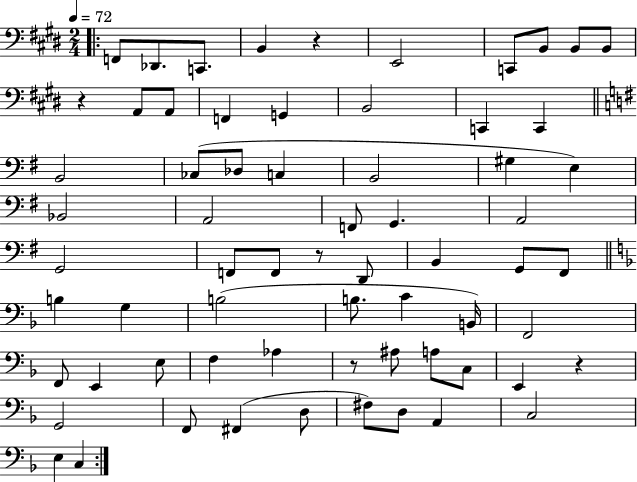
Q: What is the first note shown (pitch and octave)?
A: F2